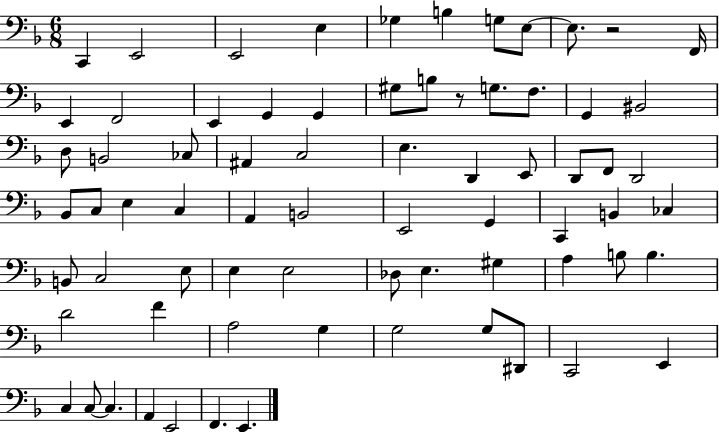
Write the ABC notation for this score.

X:1
T:
M:6/8
L:1/8
K:F clef=bass
C,,2 E,,4 | E,,4 E,2 | _G,2 =B,2 =G, E,- | E,3/2 z4 F,,/2 |
E,,2 F,,4 | E,,2 G,,2 G,,2 | ^G, =B, z =G,3/2 F,3/2 | G,,2 ^B,,4 |
D, =B,,4 _C, | ^A,,2 C,4 | E,3 D,,2 E,, | D,, F,, D,,4 |
B,, C, E,2 C,2 | A,,2 =B,,4 | E,,4 G,,2 | C,,2 =B,,2 _C,2 |
=B,, C,4 E, | E,2 E,4 | _D, E,3 ^G,2 | A,2 =B, =B,3 |
D4 F2 | A,4 G,2 | G,4 G, ^D,, | C,,4 E,,2 |
C,2 C,- C,3 | A,,2 E,,4 | F,,3 E,,3 |]